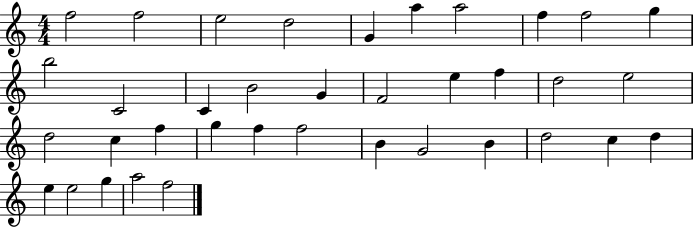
F5/h F5/h E5/h D5/h G4/q A5/q A5/h F5/q F5/h G5/q B5/h C4/h C4/q B4/h G4/q F4/h E5/q F5/q D5/h E5/h D5/h C5/q F5/q G5/q F5/q F5/h B4/q G4/h B4/q D5/h C5/q D5/q E5/q E5/h G5/q A5/h F5/h